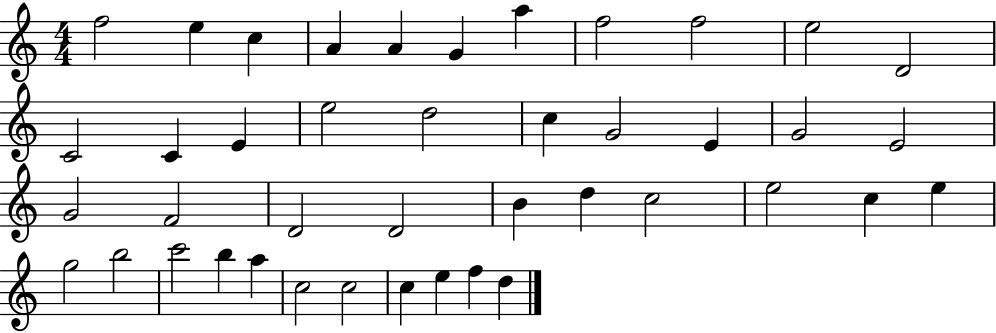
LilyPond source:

{
  \clef treble
  \numericTimeSignature
  \time 4/4
  \key c \major
  f''2 e''4 c''4 | a'4 a'4 g'4 a''4 | f''2 f''2 | e''2 d'2 | \break c'2 c'4 e'4 | e''2 d''2 | c''4 g'2 e'4 | g'2 e'2 | \break g'2 f'2 | d'2 d'2 | b'4 d''4 c''2 | e''2 c''4 e''4 | \break g''2 b''2 | c'''2 b''4 a''4 | c''2 c''2 | c''4 e''4 f''4 d''4 | \break \bar "|."
}